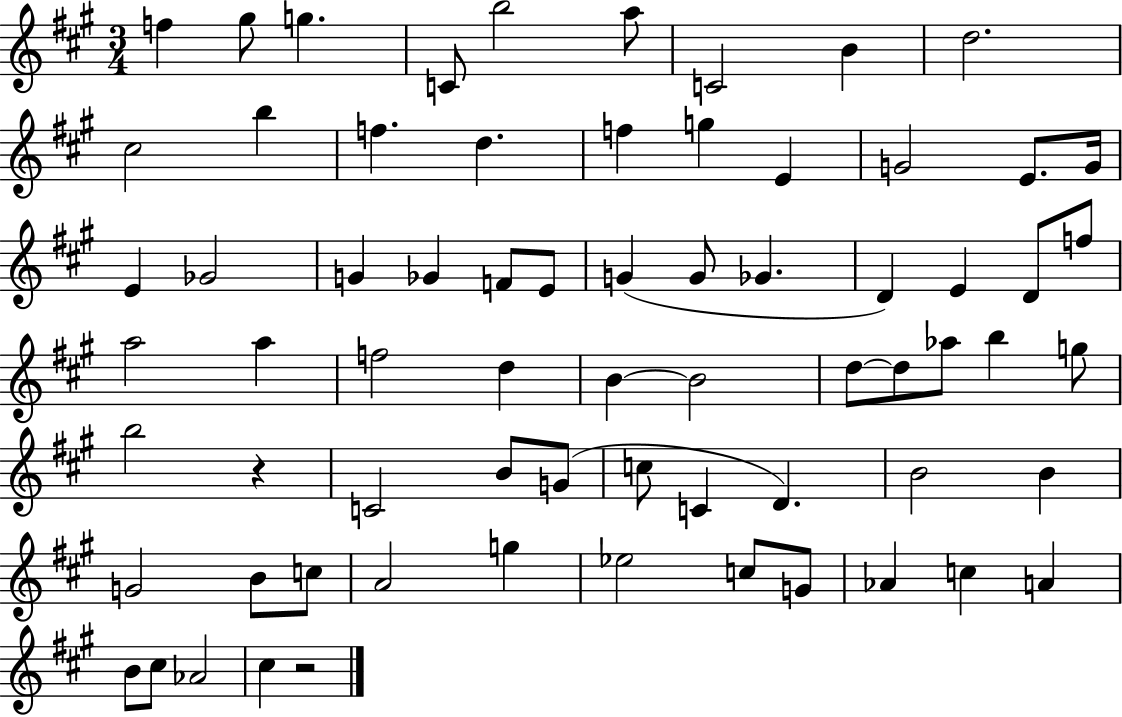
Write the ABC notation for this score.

X:1
T:
M:3/4
L:1/8
K:A
=f2 g =g3 | =C b4 a | =C4 B2 | d6 |
c4 b2 | =f3 d3 | =f2 =g2 E2 | =G4 E3/2 =G/2 |
E2 _G4 | =G2 _G2 =F E | (=G2 =G _G3 | D2) E2 D =f |
a4 a2 | =f4 d2 | B2- B4 | d- d _a b2 =g |
b4 z2 | =C4 B (=G | =c =C2 D3) | B4 B2 |
=G4 B =c | A4 =g2 | _e4 =c =G | _A2 =c2 =A2 |
B c _A4 | c2 z4 |]